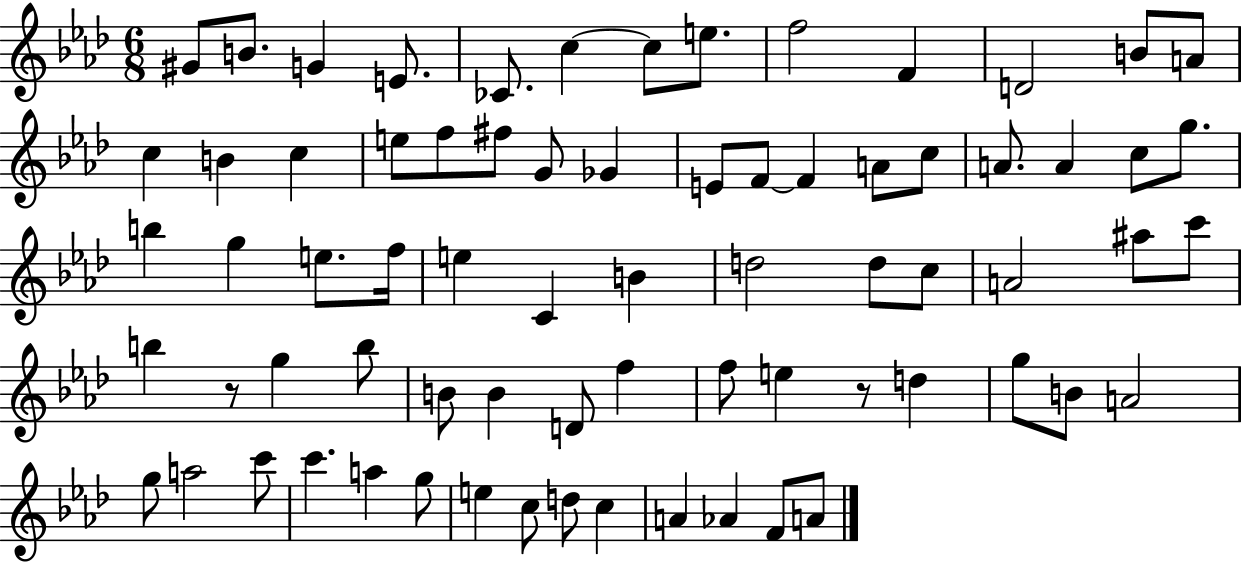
X:1
T:
M:6/8
L:1/8
K:Ab
^G =B3/2 =G2 =E3/2 | _C3/2 =c2- =c =e3/2 | f4 F2 | =D4 =B =A |
c2 =B2 c2 | =e f ^f G _G2 | =E F- F2 =A c | =A3/2 =A2 c g3/2 |
=b2 g2 =e3/2 f/2 | =e2 C2 =B2 | =d4 =d c | =A4 ^a c' |
=b2 z g2 =b | =B =B2 =D f2 | f =e2 z =d2 | g =B =A4 |
g =a4 c' | c'3 =a2 g | =e2 c =d c2 | =A2 _A2 F =A |]